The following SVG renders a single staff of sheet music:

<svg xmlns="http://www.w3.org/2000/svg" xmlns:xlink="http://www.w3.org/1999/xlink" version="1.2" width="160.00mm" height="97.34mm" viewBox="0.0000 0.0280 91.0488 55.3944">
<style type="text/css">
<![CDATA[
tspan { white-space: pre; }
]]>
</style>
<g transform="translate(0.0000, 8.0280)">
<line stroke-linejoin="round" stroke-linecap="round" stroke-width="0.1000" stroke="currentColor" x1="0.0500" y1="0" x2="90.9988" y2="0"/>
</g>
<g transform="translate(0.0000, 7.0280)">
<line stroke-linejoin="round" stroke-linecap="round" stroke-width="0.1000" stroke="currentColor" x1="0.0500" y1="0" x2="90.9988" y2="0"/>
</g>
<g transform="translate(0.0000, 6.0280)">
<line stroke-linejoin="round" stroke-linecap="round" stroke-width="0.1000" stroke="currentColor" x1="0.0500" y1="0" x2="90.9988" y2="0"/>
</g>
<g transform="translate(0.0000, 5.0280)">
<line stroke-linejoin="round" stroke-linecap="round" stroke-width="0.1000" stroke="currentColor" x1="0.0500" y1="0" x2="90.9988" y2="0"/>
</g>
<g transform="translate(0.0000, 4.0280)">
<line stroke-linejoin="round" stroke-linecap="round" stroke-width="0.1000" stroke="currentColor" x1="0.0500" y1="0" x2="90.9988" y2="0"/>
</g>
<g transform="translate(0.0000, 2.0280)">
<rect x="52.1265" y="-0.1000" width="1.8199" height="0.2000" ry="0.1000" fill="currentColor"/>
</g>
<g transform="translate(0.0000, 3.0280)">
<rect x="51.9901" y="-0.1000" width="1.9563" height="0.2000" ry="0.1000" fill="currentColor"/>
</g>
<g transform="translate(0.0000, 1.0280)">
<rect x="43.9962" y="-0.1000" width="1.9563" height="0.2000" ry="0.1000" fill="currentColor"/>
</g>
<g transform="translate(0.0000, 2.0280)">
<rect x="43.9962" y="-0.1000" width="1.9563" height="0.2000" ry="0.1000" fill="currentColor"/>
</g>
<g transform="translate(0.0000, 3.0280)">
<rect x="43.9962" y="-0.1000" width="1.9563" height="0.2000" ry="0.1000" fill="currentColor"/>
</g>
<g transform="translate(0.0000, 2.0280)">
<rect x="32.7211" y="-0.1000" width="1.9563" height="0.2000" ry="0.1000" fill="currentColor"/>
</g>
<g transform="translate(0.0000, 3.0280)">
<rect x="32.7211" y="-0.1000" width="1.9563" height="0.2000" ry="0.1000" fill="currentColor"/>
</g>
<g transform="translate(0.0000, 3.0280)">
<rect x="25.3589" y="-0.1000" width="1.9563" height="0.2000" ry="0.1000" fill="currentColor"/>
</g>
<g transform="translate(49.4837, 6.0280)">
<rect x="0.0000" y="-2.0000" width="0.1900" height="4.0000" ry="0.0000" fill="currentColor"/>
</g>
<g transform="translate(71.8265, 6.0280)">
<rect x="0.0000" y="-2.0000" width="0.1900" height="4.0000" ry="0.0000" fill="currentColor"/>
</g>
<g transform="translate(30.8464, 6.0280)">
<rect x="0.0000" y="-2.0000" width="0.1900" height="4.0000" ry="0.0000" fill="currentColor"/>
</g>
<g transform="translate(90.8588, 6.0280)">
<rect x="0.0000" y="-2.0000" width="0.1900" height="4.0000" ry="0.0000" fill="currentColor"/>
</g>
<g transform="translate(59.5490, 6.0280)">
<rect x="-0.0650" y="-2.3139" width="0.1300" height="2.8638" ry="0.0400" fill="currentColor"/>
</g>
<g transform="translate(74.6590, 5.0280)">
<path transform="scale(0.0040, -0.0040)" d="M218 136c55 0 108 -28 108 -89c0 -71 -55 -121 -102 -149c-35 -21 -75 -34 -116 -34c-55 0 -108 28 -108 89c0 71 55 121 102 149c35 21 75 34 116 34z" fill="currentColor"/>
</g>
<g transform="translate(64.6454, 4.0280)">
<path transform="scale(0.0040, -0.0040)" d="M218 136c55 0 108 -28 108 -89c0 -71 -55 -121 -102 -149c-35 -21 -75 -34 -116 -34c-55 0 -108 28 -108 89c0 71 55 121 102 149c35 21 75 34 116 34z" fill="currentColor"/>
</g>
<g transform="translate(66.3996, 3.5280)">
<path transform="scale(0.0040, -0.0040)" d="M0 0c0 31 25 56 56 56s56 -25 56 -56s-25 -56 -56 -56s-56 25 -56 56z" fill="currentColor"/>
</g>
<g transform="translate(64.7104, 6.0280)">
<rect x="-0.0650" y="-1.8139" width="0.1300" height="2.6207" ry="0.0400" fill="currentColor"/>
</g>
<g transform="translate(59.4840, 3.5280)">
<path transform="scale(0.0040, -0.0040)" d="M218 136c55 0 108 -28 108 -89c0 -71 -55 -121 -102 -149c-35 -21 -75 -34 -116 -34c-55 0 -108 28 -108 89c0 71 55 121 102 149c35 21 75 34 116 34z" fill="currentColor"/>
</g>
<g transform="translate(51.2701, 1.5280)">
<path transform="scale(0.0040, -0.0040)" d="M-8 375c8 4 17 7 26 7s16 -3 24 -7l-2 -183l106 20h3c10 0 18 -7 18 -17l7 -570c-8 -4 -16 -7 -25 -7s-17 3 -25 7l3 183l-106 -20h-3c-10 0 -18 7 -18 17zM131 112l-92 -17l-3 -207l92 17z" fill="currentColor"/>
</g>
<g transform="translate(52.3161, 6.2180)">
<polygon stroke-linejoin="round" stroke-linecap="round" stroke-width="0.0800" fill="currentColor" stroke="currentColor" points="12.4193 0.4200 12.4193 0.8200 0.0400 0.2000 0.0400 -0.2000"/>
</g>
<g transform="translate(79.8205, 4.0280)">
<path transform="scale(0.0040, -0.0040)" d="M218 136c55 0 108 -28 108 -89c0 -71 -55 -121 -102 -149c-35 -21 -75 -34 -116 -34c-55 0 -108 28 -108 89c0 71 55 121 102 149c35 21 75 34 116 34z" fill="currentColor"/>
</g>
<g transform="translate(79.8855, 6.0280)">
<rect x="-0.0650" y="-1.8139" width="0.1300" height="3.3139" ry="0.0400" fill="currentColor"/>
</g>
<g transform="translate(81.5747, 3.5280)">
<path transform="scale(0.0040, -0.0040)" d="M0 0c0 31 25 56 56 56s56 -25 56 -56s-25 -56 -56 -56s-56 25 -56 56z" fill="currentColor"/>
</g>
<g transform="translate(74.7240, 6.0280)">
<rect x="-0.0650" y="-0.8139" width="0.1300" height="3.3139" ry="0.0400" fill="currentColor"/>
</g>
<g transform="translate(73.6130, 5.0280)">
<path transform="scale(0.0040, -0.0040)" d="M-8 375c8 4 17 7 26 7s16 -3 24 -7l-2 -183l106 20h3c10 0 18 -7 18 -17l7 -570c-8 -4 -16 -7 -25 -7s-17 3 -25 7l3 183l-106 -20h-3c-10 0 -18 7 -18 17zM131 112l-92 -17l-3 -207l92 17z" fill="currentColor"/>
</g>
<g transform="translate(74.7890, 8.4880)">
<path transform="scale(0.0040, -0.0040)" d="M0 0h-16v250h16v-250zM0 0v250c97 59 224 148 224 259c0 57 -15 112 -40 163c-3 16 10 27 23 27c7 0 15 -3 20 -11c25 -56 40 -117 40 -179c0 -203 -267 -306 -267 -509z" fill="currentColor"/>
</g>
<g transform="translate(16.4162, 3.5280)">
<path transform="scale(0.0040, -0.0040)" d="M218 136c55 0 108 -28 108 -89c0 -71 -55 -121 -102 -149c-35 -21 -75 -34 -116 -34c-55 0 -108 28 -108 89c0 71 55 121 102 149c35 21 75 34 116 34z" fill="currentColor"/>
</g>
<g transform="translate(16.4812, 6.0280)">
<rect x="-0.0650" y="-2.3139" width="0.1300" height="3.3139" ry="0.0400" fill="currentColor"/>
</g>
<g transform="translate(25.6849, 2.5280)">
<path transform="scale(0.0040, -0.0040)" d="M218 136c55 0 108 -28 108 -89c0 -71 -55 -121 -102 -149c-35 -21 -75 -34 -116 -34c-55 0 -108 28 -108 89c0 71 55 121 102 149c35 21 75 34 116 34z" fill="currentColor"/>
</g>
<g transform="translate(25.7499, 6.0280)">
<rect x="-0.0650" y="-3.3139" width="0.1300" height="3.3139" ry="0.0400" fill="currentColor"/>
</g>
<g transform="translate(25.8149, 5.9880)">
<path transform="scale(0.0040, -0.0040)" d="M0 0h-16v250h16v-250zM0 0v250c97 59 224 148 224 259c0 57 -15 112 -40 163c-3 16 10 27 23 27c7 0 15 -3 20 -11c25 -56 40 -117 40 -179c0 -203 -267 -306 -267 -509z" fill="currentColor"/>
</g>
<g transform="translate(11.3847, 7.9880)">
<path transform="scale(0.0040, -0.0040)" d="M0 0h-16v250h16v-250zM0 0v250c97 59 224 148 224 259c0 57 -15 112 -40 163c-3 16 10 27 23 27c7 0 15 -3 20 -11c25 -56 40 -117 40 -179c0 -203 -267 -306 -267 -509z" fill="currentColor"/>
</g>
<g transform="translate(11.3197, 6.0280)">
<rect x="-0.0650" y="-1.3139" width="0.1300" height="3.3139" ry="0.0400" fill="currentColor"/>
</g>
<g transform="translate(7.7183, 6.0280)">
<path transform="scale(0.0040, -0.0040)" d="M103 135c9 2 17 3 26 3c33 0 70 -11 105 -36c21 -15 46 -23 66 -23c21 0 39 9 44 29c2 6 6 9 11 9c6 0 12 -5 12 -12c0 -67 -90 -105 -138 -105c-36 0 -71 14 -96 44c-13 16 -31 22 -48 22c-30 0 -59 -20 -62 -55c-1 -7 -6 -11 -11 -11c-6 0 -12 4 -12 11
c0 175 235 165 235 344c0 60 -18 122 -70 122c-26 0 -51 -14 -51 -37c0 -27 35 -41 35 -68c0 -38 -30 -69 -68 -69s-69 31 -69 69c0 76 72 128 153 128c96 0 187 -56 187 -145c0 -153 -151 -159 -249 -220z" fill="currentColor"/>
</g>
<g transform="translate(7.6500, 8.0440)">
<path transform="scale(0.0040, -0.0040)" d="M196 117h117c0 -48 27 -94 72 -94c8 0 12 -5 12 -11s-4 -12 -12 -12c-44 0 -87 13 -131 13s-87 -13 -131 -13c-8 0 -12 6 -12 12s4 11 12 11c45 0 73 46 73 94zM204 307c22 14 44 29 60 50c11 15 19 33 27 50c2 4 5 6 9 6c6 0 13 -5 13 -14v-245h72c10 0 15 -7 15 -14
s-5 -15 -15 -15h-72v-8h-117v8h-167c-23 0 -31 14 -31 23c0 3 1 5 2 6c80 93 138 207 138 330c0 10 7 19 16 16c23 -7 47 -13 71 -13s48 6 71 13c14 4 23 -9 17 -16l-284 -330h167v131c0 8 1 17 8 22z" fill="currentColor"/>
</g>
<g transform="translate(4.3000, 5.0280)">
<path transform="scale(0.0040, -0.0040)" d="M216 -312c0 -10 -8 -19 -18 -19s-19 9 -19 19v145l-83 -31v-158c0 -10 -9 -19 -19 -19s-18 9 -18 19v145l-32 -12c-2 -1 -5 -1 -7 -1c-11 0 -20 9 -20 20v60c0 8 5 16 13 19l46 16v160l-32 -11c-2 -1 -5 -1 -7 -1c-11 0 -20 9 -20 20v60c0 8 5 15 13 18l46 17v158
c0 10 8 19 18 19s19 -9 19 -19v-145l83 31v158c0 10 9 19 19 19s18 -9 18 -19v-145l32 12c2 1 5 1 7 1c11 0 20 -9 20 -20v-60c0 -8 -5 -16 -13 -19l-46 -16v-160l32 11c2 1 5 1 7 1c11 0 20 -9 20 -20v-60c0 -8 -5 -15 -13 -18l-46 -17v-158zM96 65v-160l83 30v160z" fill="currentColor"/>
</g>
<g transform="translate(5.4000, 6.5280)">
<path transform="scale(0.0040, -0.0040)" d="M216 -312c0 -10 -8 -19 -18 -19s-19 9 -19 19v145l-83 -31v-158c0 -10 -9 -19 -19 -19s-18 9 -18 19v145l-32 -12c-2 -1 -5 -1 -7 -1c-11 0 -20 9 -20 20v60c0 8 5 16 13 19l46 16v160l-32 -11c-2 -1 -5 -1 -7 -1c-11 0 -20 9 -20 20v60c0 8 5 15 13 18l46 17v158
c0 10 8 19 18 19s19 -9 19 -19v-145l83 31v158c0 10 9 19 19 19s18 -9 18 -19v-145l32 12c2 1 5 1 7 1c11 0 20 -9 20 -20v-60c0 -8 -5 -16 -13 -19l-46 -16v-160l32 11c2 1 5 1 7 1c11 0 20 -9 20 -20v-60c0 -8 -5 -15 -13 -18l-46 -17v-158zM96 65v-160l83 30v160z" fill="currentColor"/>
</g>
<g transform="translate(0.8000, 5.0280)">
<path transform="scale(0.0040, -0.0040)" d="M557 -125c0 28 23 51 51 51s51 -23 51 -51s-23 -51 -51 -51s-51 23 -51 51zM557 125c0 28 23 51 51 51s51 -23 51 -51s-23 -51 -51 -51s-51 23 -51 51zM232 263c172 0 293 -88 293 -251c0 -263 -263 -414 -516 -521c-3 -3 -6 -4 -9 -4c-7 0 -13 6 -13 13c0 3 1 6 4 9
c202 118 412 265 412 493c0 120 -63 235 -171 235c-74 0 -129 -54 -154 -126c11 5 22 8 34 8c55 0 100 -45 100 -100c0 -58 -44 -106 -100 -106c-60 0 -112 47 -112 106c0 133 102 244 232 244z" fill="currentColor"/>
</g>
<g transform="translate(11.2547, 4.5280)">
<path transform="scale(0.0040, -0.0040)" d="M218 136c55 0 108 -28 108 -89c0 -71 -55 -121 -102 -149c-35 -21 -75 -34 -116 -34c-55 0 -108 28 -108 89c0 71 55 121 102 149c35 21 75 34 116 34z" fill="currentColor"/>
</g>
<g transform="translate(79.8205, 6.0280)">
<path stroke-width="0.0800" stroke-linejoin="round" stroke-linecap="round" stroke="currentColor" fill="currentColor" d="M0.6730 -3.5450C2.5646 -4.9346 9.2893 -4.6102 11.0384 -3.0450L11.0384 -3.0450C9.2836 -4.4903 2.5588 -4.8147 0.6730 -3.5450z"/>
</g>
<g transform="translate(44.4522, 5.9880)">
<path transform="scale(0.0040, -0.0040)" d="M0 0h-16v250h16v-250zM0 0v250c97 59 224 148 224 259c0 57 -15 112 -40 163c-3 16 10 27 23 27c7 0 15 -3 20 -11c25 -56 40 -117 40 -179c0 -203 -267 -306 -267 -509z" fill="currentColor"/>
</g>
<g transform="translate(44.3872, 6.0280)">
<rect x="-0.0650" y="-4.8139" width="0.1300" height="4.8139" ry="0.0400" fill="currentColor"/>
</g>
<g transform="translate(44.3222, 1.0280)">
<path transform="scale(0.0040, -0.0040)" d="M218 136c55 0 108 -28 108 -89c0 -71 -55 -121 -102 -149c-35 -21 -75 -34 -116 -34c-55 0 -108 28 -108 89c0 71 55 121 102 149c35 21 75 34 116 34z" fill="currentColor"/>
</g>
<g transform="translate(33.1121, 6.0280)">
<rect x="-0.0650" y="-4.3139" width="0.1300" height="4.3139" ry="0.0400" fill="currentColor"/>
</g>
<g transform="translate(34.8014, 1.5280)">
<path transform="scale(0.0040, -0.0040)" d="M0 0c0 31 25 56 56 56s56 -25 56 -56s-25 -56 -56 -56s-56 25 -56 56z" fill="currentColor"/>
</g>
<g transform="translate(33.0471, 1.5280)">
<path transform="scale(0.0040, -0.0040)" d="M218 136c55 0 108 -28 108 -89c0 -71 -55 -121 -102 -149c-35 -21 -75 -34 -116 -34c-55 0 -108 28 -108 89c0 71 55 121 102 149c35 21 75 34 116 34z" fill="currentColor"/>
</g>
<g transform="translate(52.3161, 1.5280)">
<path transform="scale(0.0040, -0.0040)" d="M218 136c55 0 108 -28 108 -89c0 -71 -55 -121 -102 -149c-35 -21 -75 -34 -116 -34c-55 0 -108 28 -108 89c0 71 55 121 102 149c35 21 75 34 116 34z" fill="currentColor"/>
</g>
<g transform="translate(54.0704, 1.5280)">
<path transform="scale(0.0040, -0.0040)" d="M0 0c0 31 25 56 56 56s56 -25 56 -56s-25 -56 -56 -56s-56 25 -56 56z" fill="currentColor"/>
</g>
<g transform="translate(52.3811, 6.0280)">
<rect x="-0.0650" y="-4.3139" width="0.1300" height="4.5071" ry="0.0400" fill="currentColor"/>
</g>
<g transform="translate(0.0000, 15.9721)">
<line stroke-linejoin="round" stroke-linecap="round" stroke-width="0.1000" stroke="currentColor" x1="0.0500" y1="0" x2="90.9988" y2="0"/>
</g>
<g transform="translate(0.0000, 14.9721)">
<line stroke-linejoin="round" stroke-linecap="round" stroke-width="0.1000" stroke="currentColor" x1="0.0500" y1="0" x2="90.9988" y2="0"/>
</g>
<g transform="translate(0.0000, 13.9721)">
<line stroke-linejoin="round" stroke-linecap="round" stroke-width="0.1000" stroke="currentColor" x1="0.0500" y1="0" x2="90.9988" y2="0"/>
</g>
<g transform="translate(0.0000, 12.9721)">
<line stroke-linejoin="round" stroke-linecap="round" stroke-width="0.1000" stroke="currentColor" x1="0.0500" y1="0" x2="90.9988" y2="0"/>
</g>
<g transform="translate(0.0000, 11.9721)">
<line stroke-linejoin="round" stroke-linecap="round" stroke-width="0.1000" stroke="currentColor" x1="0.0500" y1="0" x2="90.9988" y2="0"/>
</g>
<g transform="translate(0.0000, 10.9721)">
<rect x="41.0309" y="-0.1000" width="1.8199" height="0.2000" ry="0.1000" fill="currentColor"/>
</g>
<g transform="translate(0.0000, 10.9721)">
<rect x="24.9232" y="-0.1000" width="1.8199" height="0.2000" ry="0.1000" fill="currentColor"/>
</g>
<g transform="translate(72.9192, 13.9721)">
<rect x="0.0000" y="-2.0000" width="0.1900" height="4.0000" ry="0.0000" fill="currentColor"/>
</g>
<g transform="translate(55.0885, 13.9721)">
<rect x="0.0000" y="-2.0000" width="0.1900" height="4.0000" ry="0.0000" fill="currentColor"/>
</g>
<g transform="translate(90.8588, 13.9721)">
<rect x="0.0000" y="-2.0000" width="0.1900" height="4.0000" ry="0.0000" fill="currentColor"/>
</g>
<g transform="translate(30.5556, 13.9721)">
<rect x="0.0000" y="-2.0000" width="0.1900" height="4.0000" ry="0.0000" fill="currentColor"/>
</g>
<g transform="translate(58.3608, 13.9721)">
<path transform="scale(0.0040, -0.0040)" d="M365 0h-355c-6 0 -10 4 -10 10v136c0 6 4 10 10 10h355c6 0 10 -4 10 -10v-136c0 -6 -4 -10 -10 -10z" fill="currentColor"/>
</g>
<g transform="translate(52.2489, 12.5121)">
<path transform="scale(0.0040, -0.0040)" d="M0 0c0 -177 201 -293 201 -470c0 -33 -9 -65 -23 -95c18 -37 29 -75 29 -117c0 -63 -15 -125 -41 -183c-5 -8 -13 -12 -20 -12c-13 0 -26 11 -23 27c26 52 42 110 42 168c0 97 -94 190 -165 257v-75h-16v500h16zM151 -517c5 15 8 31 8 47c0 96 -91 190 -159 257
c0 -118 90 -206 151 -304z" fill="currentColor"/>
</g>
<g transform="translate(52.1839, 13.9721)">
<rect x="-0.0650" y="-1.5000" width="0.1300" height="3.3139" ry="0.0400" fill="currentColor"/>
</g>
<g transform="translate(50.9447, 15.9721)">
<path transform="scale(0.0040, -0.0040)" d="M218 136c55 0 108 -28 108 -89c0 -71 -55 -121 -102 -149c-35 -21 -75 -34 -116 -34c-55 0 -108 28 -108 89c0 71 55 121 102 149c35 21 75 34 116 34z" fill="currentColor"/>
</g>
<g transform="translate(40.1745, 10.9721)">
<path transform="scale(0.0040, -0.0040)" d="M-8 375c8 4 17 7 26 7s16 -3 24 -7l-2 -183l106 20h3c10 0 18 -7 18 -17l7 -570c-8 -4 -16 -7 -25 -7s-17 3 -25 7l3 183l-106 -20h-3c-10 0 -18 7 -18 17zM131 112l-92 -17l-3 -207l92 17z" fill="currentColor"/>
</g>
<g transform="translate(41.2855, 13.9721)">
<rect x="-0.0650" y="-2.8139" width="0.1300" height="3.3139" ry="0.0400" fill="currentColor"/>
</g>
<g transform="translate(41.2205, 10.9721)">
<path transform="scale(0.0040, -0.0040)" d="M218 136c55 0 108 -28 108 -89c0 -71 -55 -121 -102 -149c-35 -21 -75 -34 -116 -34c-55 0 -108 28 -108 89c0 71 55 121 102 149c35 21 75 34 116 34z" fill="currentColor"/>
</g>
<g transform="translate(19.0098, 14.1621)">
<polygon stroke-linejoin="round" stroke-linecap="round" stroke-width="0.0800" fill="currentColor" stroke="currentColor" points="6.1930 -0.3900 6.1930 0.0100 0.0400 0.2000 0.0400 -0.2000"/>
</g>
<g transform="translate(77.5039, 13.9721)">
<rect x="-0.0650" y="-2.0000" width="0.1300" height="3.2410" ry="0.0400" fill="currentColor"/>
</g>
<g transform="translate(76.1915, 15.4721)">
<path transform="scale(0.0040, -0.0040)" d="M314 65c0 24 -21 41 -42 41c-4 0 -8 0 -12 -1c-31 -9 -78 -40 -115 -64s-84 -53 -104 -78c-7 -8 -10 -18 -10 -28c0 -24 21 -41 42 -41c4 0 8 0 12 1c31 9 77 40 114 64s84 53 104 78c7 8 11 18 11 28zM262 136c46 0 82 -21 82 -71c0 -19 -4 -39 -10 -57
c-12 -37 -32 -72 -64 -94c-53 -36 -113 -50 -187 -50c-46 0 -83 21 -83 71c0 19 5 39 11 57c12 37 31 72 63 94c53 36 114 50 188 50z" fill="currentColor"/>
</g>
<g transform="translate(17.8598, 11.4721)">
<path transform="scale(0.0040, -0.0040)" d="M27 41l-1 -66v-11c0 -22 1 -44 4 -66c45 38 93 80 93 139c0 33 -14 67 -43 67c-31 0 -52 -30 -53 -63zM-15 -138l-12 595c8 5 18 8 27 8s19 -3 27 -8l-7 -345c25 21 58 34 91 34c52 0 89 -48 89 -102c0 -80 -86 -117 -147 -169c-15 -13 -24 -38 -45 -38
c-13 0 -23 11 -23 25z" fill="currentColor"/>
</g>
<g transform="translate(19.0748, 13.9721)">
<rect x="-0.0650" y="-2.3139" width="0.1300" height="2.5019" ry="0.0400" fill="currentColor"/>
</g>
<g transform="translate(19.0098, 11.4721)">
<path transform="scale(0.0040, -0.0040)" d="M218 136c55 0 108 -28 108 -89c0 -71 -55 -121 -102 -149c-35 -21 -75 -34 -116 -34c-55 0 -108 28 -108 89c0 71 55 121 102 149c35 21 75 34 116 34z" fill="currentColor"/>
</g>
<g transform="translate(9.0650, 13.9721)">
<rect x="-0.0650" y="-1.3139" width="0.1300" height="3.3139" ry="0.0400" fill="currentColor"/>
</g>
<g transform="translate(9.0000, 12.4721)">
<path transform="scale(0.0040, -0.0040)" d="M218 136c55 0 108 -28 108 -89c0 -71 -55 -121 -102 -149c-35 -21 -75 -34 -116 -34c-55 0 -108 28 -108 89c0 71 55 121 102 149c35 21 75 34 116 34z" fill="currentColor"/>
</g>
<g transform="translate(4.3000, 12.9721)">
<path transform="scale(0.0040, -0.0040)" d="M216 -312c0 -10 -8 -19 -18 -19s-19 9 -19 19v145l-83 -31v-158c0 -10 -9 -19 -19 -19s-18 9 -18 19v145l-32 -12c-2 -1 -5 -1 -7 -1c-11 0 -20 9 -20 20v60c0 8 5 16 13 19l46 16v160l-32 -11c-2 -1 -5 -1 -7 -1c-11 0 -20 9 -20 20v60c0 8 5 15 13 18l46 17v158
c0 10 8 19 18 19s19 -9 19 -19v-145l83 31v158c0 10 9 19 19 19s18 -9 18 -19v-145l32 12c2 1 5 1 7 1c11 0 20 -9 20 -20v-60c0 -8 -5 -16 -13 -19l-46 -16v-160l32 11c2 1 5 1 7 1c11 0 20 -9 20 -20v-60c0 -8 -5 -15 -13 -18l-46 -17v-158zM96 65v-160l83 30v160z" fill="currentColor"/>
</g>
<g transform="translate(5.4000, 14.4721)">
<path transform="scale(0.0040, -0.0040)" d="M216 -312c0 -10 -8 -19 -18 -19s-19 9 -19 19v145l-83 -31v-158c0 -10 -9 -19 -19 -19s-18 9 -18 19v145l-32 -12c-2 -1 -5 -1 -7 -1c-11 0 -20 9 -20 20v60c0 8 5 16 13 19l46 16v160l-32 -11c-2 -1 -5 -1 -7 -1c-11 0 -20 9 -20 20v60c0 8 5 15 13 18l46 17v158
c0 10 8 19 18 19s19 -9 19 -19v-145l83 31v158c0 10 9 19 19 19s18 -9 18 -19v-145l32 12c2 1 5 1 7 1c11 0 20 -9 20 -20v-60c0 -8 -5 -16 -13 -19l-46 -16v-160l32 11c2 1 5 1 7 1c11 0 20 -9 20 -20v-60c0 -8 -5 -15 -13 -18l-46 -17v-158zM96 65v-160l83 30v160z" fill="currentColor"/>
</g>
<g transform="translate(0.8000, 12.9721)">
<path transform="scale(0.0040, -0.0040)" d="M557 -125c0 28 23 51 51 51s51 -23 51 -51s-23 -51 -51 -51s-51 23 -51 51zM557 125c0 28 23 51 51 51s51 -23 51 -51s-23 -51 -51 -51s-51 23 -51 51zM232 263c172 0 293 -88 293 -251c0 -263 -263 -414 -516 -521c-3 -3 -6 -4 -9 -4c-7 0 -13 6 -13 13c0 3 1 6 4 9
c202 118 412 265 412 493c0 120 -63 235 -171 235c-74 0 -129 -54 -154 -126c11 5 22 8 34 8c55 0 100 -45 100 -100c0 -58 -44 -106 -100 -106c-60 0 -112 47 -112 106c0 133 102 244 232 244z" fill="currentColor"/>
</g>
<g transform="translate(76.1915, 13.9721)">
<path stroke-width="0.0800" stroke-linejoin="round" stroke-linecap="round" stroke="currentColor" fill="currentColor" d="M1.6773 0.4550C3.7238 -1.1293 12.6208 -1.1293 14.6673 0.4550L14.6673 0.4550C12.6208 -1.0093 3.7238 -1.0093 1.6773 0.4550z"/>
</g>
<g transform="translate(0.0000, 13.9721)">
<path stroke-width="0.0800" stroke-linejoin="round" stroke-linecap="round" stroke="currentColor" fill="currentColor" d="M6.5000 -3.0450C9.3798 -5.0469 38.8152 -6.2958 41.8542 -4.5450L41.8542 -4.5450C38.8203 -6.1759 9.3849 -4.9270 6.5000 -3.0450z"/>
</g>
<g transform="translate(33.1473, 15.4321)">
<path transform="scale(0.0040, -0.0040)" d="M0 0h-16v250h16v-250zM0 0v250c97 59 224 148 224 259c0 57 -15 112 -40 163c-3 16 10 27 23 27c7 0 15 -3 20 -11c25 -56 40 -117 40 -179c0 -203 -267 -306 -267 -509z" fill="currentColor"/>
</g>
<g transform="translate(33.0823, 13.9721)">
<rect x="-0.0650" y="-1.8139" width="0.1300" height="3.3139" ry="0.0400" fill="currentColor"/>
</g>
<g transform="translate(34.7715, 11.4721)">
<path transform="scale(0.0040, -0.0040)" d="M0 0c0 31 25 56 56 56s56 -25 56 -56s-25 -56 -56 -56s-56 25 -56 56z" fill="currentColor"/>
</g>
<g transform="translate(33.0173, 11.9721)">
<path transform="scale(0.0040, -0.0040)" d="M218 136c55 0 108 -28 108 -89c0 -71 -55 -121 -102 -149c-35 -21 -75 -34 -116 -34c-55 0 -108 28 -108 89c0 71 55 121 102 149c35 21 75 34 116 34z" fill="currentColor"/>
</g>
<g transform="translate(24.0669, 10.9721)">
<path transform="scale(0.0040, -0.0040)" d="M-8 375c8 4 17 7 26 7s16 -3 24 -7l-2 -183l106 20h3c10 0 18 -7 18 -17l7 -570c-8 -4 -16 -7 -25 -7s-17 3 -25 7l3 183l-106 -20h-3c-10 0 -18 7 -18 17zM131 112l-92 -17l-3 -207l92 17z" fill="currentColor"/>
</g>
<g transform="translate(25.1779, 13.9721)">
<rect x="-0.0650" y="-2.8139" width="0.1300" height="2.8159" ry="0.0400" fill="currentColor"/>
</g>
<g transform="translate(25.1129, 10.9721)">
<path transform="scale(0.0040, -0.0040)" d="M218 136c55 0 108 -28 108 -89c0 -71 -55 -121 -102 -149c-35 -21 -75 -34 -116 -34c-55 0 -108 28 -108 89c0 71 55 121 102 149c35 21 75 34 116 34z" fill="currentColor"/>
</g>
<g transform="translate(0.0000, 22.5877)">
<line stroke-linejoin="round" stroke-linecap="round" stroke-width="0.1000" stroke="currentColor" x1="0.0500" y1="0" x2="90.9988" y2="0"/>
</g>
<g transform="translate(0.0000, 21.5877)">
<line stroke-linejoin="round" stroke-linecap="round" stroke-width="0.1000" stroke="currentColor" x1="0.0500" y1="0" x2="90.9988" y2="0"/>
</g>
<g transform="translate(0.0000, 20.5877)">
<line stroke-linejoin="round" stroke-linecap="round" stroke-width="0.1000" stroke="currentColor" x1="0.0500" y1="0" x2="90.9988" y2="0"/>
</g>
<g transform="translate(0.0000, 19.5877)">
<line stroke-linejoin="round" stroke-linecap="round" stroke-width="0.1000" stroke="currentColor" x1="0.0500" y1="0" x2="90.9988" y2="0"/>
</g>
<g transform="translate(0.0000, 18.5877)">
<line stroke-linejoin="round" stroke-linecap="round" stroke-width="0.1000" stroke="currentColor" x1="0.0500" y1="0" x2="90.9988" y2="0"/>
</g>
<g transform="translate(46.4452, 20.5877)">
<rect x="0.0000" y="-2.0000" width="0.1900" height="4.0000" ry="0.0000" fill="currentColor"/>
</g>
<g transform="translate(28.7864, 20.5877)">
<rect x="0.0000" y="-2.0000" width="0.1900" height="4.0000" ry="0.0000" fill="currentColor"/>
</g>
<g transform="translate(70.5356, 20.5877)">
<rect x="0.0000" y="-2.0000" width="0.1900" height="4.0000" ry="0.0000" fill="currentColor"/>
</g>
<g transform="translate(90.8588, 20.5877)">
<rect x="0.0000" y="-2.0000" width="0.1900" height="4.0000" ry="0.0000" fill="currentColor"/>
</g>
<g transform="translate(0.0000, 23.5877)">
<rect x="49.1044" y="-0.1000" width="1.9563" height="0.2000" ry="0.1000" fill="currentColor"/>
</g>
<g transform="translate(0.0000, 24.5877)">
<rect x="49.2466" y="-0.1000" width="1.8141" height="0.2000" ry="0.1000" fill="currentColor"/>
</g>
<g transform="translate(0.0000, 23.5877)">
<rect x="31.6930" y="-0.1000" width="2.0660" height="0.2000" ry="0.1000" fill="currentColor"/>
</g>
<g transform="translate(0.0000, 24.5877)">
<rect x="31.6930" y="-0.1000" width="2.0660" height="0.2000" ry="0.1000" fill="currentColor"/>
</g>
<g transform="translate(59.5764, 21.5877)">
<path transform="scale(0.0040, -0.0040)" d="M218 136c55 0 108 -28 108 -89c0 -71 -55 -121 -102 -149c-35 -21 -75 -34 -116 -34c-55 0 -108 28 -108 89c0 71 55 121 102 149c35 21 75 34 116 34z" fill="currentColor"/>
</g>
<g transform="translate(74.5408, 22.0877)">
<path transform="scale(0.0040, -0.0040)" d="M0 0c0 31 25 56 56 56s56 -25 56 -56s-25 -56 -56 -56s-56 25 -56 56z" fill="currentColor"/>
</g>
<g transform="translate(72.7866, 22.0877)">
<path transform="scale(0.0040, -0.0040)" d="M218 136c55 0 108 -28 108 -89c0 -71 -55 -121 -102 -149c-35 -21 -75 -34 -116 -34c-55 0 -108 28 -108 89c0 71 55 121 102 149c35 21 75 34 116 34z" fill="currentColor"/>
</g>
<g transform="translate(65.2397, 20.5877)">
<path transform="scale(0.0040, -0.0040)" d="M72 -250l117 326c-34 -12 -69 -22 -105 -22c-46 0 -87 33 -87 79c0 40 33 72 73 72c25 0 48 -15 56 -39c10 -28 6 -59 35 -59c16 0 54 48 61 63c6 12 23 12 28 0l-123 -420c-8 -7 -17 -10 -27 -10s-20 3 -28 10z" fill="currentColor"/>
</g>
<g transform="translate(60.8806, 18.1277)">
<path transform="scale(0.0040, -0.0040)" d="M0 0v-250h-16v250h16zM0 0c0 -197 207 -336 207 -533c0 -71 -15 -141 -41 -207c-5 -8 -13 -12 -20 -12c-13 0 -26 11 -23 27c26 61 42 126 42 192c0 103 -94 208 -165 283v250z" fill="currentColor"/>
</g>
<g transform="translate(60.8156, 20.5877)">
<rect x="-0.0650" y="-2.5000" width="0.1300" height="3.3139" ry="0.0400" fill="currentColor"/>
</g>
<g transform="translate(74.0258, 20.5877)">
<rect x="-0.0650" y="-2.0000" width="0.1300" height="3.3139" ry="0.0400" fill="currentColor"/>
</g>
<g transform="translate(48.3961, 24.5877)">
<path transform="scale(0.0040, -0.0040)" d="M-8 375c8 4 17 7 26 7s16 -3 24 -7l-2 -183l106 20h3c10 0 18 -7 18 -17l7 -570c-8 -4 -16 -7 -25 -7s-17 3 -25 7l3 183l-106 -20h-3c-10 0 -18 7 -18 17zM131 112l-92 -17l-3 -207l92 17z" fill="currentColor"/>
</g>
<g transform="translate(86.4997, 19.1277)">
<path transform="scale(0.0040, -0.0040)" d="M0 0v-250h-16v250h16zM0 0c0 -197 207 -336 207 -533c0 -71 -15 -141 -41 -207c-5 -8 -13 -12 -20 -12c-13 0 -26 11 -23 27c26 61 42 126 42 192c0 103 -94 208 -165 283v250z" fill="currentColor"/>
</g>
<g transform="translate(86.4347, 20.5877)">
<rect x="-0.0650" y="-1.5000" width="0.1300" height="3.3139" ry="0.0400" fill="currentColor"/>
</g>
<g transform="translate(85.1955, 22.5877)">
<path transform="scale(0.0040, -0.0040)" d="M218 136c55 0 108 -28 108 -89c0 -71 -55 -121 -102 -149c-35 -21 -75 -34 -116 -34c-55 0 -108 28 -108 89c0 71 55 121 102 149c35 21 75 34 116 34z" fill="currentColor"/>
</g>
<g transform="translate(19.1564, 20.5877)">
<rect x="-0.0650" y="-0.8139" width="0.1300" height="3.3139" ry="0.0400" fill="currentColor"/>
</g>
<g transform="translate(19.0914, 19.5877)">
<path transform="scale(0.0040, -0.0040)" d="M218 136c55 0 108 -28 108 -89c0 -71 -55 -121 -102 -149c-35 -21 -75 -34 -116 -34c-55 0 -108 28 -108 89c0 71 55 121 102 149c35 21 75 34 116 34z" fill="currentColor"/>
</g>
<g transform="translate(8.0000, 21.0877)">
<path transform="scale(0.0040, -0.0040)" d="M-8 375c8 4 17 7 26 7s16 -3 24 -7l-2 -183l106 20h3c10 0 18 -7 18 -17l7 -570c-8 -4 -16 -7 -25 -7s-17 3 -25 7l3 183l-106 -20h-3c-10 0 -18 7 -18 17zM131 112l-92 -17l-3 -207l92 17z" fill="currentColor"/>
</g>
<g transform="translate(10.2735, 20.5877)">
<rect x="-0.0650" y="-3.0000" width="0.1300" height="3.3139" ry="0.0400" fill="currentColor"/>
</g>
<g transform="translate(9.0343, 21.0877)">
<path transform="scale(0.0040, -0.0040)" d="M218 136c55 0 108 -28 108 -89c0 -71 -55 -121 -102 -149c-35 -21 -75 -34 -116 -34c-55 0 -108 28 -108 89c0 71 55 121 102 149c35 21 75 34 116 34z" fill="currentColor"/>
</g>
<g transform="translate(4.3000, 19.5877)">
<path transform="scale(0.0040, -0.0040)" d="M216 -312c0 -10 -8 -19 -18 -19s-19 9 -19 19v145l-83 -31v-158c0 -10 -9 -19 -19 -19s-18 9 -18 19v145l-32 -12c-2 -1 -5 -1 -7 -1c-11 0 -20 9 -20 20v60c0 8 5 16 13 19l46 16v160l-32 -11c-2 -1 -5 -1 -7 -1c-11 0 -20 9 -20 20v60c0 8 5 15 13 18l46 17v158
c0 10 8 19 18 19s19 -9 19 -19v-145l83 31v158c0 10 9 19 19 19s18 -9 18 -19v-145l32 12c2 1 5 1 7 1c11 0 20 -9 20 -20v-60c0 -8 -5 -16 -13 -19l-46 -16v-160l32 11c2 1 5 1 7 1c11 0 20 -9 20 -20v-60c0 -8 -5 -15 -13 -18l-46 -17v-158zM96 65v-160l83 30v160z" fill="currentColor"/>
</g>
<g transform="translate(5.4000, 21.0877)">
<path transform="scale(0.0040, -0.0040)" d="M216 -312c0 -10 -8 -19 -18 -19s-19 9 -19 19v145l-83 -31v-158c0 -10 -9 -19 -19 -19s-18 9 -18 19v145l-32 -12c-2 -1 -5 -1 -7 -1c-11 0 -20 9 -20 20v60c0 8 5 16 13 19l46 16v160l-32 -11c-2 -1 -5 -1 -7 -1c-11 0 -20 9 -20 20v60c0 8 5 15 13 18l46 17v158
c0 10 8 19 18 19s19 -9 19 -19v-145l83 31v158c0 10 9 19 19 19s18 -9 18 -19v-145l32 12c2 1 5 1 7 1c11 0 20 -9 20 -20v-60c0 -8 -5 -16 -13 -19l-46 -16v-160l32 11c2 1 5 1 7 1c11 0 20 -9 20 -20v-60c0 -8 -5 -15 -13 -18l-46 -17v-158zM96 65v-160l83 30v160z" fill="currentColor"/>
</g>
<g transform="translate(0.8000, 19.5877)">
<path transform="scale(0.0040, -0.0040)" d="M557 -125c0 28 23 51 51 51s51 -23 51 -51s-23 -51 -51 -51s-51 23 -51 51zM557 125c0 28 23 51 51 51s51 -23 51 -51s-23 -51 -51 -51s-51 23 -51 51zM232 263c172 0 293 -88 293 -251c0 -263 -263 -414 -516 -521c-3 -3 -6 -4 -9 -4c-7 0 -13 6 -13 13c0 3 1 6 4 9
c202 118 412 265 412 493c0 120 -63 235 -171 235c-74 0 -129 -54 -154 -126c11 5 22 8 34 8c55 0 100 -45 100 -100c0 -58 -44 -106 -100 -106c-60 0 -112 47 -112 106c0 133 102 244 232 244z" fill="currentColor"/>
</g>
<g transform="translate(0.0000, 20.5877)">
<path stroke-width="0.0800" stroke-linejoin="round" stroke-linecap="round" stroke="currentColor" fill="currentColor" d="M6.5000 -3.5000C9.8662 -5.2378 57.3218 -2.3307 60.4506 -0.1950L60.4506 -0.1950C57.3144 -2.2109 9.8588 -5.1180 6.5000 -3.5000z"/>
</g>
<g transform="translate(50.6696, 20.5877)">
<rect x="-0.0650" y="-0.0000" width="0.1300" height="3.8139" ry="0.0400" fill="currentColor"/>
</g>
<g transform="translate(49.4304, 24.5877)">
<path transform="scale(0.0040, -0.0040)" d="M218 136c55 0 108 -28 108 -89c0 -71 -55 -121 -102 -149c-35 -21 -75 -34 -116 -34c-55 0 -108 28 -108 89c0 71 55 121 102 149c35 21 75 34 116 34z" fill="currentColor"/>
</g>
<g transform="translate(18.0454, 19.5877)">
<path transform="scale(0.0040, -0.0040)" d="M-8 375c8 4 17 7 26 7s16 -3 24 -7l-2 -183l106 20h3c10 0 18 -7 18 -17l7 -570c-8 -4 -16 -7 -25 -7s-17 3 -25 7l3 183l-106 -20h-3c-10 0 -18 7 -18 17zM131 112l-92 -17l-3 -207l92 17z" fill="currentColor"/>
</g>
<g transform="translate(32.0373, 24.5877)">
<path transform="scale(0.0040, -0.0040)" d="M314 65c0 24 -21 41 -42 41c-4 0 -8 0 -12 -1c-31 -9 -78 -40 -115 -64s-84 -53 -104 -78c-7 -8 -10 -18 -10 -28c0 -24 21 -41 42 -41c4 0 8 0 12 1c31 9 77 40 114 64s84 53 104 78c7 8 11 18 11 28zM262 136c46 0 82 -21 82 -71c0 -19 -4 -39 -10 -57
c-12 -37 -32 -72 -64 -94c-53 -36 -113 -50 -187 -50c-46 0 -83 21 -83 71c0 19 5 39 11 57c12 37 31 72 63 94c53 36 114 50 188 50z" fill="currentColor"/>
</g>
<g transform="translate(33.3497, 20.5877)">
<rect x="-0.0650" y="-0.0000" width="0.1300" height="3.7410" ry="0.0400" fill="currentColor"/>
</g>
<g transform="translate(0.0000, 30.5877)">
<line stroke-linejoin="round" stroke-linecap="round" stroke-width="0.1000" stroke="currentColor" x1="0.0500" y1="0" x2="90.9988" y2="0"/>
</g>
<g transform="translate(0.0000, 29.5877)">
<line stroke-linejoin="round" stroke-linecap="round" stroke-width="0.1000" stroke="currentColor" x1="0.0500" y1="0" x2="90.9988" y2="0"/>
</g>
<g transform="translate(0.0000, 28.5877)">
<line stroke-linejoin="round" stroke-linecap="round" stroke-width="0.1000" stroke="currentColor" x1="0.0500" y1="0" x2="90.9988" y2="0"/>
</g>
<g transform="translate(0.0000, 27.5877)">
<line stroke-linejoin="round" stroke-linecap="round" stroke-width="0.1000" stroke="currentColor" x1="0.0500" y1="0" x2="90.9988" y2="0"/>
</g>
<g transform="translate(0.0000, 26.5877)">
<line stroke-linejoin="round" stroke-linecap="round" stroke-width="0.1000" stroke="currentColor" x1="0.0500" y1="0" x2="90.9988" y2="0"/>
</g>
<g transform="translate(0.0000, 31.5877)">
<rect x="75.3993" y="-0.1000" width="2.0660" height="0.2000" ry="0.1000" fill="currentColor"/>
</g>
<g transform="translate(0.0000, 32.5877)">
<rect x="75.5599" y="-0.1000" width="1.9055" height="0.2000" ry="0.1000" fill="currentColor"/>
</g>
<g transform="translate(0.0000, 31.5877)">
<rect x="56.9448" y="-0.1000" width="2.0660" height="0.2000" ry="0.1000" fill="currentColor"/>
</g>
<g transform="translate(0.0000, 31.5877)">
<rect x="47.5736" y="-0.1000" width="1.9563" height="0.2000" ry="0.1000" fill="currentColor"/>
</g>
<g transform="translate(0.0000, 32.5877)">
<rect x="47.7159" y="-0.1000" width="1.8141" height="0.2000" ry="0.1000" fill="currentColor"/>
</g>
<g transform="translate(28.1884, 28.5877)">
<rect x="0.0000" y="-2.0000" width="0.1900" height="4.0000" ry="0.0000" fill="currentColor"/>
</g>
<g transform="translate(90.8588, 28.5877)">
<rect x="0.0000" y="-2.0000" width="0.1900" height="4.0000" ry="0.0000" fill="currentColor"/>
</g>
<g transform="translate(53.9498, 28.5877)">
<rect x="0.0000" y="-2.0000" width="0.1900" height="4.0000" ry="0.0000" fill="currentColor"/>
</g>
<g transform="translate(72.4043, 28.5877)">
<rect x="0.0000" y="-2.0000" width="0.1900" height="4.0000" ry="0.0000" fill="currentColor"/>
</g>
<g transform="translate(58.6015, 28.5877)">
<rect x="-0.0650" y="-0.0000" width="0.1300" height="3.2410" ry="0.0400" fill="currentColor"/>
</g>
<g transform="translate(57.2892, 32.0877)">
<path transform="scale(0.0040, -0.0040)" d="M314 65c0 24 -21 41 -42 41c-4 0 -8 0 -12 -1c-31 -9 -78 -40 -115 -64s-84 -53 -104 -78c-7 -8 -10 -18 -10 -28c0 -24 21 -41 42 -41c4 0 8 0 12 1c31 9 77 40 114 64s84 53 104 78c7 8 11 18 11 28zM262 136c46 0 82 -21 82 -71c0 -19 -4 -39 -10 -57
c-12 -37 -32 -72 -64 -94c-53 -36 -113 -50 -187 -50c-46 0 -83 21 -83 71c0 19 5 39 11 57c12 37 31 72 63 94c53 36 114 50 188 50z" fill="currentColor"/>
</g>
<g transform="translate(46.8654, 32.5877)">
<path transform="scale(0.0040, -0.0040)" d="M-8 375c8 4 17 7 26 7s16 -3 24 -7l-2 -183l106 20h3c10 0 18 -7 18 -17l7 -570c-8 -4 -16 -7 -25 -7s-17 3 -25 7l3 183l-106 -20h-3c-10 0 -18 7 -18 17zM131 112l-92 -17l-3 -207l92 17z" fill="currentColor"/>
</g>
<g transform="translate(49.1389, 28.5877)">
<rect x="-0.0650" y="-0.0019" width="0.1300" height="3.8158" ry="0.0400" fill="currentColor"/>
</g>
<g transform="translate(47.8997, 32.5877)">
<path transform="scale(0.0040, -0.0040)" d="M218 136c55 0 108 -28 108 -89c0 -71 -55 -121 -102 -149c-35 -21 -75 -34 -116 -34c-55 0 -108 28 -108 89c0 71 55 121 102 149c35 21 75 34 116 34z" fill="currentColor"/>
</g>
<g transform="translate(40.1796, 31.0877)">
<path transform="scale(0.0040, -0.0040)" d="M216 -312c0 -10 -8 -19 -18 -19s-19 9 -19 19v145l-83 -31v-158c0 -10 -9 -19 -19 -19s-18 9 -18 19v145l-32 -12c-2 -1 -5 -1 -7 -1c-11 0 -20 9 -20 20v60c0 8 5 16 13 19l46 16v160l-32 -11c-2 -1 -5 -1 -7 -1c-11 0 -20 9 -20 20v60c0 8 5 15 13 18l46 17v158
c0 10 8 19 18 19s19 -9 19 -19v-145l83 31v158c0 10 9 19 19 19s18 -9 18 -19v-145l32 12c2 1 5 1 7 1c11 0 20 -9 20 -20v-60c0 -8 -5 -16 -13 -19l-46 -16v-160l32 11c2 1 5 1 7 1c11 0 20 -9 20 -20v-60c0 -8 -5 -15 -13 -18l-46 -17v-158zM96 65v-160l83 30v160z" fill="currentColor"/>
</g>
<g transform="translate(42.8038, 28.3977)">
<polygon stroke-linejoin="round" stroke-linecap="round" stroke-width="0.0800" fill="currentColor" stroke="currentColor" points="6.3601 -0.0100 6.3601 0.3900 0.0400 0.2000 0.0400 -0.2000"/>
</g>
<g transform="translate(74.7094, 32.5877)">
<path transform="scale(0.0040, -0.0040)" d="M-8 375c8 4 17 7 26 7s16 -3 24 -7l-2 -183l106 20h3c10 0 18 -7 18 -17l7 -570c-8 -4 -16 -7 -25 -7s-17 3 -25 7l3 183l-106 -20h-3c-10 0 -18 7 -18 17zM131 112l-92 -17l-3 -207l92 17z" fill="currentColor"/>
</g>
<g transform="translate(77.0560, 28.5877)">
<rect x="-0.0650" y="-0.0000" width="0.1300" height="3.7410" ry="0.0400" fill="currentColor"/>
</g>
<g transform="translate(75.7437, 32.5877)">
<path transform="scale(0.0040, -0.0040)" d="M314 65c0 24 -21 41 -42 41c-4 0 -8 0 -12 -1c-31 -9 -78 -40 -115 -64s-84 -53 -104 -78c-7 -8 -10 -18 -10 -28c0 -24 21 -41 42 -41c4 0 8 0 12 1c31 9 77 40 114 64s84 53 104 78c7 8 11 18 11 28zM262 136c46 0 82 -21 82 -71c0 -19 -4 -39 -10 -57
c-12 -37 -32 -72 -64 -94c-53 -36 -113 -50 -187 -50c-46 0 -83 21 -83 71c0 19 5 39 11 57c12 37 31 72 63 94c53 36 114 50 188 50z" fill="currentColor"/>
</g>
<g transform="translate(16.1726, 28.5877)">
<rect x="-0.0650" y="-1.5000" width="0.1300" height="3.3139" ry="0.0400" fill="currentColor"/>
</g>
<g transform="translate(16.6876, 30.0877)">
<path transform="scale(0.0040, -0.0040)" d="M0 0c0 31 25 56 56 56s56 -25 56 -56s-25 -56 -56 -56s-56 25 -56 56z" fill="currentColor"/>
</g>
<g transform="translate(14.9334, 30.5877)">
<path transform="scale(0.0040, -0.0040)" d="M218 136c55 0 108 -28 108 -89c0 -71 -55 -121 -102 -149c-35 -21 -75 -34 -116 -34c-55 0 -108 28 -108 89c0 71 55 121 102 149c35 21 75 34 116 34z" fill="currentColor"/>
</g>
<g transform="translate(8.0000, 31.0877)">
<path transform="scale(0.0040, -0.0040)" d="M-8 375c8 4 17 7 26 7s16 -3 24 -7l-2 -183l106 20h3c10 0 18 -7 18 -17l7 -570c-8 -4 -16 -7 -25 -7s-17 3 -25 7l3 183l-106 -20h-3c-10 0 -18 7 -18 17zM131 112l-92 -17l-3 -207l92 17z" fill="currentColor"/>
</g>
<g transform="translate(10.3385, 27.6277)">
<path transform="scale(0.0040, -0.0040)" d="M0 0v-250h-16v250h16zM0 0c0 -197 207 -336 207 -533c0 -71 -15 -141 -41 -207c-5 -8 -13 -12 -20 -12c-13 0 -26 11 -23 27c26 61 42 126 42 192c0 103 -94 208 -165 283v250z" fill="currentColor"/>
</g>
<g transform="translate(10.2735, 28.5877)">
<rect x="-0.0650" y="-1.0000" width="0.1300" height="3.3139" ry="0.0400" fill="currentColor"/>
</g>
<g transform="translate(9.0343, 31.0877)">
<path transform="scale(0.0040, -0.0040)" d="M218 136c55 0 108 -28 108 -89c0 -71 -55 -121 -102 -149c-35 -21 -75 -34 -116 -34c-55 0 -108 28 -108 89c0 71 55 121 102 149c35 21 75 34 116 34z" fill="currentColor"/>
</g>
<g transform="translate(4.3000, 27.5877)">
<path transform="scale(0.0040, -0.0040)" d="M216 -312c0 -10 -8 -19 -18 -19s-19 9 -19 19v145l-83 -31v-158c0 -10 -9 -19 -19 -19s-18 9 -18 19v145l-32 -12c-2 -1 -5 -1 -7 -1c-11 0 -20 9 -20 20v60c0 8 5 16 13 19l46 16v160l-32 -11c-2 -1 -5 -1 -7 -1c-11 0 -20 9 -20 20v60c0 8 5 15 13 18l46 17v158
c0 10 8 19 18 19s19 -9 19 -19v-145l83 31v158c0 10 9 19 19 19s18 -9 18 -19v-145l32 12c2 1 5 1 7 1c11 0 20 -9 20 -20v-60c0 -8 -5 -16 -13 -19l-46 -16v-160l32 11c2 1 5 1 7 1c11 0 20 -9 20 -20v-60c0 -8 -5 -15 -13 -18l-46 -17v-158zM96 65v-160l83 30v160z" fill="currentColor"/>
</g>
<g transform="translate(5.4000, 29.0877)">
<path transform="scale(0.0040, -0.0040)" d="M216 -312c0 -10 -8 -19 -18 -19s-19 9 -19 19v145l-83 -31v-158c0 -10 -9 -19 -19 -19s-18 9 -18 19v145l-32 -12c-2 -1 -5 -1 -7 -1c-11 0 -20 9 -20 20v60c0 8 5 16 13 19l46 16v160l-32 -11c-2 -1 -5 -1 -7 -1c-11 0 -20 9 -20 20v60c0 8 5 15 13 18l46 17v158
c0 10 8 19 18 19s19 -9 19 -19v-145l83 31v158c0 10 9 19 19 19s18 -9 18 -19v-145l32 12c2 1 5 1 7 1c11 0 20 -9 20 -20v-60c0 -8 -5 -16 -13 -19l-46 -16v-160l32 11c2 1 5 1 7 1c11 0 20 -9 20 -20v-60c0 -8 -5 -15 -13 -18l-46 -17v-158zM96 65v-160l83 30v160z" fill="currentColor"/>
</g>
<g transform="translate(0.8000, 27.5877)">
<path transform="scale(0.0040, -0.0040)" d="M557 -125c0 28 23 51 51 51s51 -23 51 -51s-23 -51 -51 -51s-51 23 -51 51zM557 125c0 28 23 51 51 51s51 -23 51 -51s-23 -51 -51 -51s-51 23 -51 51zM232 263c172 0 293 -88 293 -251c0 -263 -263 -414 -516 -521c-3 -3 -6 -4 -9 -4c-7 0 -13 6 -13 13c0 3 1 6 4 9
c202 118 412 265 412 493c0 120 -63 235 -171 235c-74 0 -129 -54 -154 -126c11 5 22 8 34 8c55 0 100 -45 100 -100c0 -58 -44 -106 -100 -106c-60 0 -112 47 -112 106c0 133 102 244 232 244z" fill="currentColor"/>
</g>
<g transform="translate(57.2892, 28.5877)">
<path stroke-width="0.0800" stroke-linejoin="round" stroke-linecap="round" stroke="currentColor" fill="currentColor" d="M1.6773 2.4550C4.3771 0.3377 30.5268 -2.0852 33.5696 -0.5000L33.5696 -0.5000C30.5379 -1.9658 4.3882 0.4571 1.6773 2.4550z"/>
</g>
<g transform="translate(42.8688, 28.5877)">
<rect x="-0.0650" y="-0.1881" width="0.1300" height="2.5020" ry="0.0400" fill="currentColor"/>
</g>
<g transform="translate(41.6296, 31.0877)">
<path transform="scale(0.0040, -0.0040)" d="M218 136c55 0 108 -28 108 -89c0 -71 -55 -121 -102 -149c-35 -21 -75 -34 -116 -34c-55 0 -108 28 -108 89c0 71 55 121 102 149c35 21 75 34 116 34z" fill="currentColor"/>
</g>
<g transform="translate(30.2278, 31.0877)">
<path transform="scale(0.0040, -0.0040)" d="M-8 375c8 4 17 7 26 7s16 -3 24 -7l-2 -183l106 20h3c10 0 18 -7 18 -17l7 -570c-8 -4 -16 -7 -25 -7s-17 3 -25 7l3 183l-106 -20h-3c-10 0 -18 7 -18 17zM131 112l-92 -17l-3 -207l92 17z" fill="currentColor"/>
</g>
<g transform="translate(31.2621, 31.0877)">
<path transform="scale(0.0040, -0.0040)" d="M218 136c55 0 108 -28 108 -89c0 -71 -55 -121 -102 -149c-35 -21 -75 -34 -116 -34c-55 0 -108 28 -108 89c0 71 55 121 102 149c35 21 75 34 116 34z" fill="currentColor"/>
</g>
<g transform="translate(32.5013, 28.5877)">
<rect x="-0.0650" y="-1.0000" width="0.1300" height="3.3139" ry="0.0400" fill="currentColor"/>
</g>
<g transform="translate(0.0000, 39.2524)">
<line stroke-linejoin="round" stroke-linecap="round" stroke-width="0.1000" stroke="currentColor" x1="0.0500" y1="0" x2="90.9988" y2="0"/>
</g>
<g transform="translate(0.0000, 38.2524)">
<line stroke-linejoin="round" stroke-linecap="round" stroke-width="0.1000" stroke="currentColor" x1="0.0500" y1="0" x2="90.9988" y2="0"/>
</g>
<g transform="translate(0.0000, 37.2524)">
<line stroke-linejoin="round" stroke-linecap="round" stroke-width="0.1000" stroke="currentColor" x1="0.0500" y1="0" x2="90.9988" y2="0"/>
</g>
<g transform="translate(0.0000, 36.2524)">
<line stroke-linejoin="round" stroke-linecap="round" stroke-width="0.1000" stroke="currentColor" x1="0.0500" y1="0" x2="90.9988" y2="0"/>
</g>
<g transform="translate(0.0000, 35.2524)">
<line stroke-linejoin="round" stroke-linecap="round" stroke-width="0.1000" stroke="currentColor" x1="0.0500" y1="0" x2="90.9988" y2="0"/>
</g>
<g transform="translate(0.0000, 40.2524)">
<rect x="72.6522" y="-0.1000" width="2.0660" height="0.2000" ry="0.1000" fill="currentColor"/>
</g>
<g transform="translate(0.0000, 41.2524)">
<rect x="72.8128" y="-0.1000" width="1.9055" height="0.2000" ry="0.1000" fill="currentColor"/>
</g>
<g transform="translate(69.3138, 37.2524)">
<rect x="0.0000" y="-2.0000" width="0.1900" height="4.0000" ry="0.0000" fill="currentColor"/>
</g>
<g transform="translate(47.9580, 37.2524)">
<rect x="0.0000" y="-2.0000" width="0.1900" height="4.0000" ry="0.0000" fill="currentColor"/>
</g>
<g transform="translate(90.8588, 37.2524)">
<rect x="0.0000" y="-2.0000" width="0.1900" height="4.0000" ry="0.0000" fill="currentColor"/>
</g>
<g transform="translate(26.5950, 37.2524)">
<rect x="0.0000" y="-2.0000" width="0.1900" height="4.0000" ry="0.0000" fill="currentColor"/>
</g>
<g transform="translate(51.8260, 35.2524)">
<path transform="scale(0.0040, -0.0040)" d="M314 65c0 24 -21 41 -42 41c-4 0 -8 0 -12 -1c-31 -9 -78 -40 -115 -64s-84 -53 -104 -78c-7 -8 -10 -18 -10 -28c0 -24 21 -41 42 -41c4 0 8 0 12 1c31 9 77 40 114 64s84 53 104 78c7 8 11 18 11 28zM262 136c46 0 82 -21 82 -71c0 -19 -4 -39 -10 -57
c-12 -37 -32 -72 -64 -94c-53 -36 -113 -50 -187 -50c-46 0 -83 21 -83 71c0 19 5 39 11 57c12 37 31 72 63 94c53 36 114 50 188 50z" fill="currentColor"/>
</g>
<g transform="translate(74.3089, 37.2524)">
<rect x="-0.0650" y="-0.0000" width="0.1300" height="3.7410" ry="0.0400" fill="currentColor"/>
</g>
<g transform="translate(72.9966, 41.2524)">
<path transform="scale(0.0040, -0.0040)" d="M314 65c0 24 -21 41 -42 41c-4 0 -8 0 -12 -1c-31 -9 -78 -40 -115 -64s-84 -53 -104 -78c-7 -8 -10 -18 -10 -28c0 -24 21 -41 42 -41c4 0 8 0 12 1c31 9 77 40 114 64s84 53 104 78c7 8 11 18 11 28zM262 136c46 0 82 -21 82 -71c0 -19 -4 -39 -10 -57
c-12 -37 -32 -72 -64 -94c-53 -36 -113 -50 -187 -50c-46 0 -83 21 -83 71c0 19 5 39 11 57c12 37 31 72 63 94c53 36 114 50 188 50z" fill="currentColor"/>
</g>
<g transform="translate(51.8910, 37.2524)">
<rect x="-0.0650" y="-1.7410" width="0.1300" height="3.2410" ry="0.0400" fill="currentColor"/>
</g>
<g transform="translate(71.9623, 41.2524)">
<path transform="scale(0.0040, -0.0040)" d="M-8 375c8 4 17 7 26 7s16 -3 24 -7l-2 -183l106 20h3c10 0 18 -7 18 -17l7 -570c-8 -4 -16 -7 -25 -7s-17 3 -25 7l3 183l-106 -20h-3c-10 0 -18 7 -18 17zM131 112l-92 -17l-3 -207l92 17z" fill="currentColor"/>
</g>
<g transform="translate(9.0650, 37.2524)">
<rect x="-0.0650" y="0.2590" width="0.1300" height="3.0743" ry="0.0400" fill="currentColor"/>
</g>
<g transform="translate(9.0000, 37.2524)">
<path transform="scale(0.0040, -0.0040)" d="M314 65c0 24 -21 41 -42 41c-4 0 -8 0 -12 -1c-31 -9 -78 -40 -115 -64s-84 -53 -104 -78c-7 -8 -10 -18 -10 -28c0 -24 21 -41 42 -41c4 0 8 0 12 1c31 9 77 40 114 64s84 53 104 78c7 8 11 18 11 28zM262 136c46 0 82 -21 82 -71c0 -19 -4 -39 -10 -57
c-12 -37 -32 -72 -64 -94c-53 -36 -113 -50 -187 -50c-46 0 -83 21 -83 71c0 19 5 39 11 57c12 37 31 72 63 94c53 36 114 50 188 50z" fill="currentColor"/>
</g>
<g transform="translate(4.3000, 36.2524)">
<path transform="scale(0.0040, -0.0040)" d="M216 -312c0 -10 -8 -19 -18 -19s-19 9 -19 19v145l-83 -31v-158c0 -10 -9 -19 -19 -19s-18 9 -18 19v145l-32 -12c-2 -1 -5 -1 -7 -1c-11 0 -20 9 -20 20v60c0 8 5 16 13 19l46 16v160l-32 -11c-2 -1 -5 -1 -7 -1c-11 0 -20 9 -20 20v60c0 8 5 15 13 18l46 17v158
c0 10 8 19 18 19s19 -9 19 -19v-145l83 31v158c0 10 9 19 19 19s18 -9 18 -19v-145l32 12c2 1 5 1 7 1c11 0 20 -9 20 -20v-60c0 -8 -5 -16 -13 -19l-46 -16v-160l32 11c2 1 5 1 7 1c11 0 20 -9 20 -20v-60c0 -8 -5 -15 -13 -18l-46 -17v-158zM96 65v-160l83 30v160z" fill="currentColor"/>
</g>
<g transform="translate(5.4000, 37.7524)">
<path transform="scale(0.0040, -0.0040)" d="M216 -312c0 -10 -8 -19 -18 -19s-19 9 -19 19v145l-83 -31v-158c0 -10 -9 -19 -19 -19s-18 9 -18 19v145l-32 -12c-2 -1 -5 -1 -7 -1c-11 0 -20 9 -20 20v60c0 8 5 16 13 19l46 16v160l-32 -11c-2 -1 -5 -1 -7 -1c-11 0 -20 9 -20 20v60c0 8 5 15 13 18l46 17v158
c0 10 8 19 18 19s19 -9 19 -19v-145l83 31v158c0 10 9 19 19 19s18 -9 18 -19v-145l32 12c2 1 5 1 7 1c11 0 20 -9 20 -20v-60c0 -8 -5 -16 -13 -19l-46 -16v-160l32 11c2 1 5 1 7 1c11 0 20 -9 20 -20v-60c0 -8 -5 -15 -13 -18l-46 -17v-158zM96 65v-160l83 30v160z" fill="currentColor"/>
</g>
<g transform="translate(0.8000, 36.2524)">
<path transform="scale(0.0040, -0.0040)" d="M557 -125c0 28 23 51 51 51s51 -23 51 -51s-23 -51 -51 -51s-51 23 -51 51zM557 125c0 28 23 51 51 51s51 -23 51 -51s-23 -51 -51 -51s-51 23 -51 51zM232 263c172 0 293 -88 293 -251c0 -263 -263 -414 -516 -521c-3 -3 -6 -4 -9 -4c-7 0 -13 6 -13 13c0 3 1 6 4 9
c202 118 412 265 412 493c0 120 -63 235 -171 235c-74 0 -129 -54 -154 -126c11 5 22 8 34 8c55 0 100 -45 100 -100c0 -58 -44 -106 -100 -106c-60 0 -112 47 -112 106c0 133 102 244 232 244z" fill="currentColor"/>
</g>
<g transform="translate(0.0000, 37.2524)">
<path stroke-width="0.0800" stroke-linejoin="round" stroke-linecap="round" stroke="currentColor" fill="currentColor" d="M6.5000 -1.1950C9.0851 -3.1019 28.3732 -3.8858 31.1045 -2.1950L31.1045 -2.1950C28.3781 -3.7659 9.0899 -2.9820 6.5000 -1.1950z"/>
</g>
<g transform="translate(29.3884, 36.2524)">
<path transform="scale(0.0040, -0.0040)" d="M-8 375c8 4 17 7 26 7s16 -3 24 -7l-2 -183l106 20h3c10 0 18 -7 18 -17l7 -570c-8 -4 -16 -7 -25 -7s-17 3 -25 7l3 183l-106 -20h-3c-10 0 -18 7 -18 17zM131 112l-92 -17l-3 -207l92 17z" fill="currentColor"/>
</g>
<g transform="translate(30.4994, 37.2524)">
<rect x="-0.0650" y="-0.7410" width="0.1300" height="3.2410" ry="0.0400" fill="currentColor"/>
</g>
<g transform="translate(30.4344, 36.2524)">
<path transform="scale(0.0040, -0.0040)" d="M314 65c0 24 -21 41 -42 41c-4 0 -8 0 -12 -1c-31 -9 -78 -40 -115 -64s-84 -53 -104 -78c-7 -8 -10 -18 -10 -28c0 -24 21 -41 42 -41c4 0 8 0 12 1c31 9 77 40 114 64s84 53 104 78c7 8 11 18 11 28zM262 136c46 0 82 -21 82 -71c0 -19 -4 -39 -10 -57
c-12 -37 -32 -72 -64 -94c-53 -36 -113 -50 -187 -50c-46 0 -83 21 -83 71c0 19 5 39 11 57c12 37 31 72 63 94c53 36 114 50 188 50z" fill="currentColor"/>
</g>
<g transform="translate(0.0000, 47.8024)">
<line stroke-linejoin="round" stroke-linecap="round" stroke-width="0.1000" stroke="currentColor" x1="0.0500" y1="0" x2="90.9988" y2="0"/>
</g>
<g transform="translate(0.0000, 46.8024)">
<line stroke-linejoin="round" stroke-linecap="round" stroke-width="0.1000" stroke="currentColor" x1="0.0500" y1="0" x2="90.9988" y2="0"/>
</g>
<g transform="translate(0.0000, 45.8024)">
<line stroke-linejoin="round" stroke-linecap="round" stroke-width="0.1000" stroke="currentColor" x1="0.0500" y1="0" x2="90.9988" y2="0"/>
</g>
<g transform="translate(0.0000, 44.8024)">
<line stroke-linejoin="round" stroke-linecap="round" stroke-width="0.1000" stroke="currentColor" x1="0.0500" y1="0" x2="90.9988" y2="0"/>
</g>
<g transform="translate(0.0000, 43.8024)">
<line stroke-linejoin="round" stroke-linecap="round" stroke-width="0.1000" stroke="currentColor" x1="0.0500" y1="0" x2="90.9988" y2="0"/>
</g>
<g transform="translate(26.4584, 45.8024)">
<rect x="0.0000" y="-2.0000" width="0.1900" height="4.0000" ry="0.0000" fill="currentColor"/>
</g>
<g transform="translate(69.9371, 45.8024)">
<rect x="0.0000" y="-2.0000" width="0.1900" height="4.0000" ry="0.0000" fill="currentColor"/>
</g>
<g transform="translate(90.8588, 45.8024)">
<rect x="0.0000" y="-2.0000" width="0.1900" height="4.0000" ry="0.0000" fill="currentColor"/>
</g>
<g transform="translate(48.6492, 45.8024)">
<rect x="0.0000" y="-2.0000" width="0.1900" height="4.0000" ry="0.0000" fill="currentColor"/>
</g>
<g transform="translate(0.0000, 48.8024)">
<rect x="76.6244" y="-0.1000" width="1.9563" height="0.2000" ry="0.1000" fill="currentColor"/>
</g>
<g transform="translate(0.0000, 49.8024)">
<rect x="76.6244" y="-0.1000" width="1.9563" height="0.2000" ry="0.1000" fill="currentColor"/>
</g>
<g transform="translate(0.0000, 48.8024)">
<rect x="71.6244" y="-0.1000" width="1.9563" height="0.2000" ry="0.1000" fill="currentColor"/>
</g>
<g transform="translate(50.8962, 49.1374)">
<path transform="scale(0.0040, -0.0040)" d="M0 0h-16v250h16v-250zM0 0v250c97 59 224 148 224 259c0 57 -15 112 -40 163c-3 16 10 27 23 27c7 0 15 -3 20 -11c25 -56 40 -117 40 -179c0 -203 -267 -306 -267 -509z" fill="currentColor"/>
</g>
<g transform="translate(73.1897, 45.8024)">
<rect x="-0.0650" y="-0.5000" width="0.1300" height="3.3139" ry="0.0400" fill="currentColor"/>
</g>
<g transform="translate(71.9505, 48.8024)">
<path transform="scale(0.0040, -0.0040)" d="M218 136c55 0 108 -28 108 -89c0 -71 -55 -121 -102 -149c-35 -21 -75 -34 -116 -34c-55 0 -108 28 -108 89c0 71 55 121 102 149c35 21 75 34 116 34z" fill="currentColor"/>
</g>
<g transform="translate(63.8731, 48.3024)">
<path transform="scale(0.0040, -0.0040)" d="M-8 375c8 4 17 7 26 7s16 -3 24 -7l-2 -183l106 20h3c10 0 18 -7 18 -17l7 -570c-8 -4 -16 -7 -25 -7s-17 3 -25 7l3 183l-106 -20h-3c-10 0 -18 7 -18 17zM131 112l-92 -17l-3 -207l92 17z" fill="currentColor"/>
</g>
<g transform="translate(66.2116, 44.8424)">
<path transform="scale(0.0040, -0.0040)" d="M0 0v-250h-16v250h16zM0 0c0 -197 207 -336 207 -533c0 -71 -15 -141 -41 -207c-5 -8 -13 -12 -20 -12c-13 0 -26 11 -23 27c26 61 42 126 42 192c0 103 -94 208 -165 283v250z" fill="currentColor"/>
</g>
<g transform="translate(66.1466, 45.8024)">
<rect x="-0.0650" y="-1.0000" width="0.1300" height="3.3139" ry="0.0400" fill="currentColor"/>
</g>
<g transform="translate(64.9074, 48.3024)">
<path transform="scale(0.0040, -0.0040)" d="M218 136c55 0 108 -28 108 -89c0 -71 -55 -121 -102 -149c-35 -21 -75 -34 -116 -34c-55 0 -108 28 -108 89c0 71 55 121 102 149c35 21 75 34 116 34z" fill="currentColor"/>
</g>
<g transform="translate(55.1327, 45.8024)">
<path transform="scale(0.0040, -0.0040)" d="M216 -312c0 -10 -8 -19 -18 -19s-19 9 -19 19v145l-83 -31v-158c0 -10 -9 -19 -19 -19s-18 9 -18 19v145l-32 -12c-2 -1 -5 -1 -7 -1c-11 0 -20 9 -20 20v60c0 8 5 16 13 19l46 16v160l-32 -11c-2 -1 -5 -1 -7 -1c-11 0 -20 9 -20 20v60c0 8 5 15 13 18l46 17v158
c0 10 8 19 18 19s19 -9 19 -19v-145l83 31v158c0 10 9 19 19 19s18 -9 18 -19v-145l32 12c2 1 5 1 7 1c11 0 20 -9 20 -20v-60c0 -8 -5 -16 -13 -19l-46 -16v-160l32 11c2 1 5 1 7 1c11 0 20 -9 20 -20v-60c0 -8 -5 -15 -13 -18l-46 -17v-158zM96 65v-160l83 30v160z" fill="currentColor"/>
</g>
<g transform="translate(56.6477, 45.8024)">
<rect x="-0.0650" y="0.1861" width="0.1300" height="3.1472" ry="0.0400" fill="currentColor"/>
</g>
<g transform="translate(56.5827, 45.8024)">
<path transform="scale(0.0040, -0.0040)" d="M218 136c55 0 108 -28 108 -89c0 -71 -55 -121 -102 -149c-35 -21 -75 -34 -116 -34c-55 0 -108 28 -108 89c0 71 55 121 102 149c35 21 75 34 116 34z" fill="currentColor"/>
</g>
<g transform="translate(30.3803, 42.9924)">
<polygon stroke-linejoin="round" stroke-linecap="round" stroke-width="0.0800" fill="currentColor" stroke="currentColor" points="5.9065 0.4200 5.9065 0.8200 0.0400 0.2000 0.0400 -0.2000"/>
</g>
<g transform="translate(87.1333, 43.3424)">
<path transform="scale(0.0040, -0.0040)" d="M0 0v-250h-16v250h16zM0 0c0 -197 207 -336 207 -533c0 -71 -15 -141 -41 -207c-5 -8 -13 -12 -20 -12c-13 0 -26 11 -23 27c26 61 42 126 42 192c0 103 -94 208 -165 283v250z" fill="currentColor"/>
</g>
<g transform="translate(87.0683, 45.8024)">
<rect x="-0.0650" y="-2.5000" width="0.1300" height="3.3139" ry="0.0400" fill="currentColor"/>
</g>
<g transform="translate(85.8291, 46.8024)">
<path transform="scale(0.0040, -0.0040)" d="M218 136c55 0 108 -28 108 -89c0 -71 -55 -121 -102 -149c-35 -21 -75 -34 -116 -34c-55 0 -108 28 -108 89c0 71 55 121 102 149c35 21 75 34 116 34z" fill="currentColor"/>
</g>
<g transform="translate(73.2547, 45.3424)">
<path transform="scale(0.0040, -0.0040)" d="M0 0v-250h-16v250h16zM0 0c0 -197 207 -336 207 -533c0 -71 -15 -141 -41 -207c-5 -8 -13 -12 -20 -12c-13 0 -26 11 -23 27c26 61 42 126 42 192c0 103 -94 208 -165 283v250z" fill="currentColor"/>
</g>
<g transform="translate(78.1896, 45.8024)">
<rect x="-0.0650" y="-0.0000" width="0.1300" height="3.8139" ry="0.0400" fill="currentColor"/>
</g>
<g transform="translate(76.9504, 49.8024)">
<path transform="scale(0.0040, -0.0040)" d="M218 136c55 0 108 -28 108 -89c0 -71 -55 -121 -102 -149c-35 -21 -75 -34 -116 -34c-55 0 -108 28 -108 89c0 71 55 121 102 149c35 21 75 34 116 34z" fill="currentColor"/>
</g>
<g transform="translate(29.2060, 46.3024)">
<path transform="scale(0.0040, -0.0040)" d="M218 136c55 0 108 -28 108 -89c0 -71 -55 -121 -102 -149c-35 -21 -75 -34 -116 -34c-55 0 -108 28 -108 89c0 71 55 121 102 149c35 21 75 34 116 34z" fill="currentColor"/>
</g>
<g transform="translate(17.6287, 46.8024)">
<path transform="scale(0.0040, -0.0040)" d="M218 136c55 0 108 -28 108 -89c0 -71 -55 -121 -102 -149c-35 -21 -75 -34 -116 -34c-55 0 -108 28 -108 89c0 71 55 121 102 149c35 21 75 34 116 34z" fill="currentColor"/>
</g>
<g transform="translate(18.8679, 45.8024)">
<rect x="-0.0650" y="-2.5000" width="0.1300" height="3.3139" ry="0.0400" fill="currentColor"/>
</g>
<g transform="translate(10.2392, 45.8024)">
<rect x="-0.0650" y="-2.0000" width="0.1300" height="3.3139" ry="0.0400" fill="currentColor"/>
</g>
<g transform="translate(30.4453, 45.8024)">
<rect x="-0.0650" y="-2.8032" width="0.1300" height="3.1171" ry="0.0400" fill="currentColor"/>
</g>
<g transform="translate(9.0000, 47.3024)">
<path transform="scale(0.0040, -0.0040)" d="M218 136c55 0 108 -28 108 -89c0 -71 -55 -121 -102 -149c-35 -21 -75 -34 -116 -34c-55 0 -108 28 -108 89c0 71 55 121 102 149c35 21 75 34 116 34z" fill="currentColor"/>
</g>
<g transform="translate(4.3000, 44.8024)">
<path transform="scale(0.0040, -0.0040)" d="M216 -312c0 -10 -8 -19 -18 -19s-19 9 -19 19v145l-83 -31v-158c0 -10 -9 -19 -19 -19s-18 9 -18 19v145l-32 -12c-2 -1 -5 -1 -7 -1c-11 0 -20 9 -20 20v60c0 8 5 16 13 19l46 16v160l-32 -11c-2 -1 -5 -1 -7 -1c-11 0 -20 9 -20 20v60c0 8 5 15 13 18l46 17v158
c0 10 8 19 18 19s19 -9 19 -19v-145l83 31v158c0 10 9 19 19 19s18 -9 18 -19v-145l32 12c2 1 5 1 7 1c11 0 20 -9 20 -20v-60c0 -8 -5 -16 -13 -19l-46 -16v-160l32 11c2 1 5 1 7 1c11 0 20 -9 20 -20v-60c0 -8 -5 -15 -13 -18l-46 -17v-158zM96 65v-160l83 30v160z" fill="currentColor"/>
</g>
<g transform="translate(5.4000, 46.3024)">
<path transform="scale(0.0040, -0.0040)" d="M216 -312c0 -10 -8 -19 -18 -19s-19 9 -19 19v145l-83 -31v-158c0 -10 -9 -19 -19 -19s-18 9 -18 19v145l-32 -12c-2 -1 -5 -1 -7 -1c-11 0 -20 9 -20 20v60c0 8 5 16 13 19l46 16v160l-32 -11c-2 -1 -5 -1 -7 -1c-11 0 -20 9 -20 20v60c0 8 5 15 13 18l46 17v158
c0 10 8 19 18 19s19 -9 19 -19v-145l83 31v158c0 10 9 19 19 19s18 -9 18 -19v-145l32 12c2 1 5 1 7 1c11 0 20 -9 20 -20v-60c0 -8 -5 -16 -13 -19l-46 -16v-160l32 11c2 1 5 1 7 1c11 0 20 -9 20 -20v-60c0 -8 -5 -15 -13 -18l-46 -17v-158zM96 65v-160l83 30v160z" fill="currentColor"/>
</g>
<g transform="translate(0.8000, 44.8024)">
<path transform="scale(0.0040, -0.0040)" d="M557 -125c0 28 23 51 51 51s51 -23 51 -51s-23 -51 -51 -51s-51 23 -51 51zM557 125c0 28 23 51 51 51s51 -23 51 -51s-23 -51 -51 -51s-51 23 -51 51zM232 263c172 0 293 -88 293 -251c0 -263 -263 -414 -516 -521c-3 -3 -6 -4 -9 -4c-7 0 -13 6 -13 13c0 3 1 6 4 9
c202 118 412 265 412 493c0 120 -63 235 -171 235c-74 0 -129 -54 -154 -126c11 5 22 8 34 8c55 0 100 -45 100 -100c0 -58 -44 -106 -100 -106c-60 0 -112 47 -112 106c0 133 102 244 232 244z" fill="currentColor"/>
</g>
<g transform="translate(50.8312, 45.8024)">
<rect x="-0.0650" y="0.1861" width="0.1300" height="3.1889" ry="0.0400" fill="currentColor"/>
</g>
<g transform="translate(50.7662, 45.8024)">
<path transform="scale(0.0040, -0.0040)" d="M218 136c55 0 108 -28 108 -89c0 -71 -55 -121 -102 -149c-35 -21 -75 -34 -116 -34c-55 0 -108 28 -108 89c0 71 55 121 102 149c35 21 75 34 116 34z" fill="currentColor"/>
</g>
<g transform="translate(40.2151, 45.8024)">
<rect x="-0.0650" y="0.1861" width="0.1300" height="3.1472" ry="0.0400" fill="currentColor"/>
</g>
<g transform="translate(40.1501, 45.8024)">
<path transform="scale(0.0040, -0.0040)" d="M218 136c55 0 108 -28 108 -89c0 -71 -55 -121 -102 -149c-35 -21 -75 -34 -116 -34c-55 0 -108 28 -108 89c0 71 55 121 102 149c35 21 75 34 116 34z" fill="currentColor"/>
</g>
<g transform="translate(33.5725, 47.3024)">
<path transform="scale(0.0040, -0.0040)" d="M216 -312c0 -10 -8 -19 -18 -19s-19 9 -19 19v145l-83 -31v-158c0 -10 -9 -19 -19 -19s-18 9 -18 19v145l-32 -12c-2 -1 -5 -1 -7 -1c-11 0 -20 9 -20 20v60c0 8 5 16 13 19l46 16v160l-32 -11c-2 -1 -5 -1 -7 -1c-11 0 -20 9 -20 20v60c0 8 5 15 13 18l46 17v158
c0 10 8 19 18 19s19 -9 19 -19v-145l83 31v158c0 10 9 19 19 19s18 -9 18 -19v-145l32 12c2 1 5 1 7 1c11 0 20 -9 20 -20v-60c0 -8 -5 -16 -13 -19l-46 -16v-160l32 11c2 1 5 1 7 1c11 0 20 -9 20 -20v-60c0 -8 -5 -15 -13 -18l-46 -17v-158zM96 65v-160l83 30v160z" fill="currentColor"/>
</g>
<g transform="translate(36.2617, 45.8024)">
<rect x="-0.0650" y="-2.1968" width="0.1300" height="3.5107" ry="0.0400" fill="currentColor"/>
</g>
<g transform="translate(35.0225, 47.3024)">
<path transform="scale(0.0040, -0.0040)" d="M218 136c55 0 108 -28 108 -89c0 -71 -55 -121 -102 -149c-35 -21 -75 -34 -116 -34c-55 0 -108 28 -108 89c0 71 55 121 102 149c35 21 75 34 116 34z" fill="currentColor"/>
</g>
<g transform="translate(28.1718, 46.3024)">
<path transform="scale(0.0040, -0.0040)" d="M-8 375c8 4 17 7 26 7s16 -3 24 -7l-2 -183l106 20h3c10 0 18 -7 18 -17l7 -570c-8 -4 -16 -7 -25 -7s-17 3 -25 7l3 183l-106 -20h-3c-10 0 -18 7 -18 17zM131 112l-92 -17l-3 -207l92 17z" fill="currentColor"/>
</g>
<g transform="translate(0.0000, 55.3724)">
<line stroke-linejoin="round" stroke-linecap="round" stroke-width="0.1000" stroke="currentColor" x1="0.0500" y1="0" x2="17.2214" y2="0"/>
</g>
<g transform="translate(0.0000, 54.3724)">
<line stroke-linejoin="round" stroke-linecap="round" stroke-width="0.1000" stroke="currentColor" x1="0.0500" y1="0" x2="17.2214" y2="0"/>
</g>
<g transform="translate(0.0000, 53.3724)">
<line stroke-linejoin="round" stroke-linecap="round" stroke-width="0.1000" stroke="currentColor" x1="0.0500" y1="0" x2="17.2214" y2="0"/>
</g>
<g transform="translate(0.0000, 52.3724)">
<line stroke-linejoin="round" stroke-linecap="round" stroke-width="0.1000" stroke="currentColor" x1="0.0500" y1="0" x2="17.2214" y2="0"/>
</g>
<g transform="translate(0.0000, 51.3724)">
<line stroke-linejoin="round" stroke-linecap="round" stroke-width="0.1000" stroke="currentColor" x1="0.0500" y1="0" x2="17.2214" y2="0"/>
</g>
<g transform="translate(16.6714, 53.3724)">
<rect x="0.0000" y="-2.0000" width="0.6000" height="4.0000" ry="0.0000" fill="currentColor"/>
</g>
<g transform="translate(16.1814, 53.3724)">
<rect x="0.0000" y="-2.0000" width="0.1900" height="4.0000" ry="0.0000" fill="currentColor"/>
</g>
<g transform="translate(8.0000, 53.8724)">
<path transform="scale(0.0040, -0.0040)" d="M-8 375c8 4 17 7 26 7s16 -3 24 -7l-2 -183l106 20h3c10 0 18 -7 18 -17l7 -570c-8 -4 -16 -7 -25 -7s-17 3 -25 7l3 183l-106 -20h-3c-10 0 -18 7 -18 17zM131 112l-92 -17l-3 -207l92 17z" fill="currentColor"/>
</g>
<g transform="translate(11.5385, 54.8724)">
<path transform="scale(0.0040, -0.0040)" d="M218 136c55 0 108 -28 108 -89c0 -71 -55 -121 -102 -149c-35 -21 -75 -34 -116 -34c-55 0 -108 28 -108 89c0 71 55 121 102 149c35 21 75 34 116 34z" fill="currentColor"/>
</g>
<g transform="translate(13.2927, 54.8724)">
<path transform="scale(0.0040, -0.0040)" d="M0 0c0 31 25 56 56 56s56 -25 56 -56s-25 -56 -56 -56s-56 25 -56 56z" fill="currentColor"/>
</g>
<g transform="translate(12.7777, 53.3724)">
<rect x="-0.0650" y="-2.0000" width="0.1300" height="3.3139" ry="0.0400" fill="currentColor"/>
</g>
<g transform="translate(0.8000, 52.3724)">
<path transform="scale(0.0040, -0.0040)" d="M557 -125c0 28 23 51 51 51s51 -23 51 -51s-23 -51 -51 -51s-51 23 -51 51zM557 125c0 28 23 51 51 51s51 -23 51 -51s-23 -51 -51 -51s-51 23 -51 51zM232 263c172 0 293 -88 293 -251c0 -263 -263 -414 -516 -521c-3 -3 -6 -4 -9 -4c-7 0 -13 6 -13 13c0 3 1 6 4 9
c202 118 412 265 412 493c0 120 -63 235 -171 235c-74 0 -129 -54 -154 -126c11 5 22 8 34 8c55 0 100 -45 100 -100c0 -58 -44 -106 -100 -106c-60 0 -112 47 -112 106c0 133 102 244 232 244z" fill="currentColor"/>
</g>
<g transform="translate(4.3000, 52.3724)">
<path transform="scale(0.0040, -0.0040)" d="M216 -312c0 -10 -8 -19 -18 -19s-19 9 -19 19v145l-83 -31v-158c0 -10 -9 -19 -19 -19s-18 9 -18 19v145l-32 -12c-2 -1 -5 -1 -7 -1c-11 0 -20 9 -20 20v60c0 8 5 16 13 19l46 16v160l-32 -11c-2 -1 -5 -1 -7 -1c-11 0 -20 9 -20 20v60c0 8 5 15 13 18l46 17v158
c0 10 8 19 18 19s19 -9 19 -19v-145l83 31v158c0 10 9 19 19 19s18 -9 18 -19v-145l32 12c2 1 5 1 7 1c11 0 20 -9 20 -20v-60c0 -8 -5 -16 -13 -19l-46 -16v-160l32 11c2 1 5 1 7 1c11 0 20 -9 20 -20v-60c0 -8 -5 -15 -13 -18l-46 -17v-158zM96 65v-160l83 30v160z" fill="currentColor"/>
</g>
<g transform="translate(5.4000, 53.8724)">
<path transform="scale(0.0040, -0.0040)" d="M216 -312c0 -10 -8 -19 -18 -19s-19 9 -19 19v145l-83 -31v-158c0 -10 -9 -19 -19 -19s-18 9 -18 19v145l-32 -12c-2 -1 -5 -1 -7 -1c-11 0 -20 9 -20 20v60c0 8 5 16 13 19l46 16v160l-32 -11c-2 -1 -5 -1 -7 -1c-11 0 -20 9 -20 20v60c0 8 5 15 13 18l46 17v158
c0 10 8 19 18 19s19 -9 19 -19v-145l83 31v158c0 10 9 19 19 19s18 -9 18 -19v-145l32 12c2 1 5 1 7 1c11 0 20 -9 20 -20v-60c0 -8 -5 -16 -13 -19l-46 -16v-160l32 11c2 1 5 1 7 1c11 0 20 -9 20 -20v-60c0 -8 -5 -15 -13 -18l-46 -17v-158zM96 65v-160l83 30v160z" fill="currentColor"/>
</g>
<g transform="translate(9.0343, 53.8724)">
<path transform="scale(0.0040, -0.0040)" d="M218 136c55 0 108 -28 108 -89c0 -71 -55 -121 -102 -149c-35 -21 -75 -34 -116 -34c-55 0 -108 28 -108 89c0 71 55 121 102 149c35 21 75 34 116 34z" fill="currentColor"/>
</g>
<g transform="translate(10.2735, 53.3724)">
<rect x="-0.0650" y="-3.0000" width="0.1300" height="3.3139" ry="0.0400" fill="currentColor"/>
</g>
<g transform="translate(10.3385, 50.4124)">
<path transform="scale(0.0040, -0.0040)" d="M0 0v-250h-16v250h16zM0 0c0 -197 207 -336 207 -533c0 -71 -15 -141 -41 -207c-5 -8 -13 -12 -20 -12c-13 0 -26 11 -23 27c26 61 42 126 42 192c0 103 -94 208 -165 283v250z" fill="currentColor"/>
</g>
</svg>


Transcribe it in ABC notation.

X:1
T:
M:2/4
L:1/8
K:D clef=bass
G, B,2 D | F3 G | =F3/2 B, A,3/2 | =F, (A,3 |
G,2 _B, =C | A,3/2 =C2) G,,/2 | z4 | (A,,4 |
=C,2 =F,2 | C,,4 | =C,,2 B,,) z | A,,3 G,, |
=F,, G,,3 | =F,,2 ^F,, =C,, | (D,,4 | =C,,4 |
D,4 | =F,4) | A,4 | =C,,4 |
A,,2 B,,2 | =C, ^A,, D,2 | D, ^D,2 =F,, | E,, C,,2 B,, |
=C, A,,3 |]